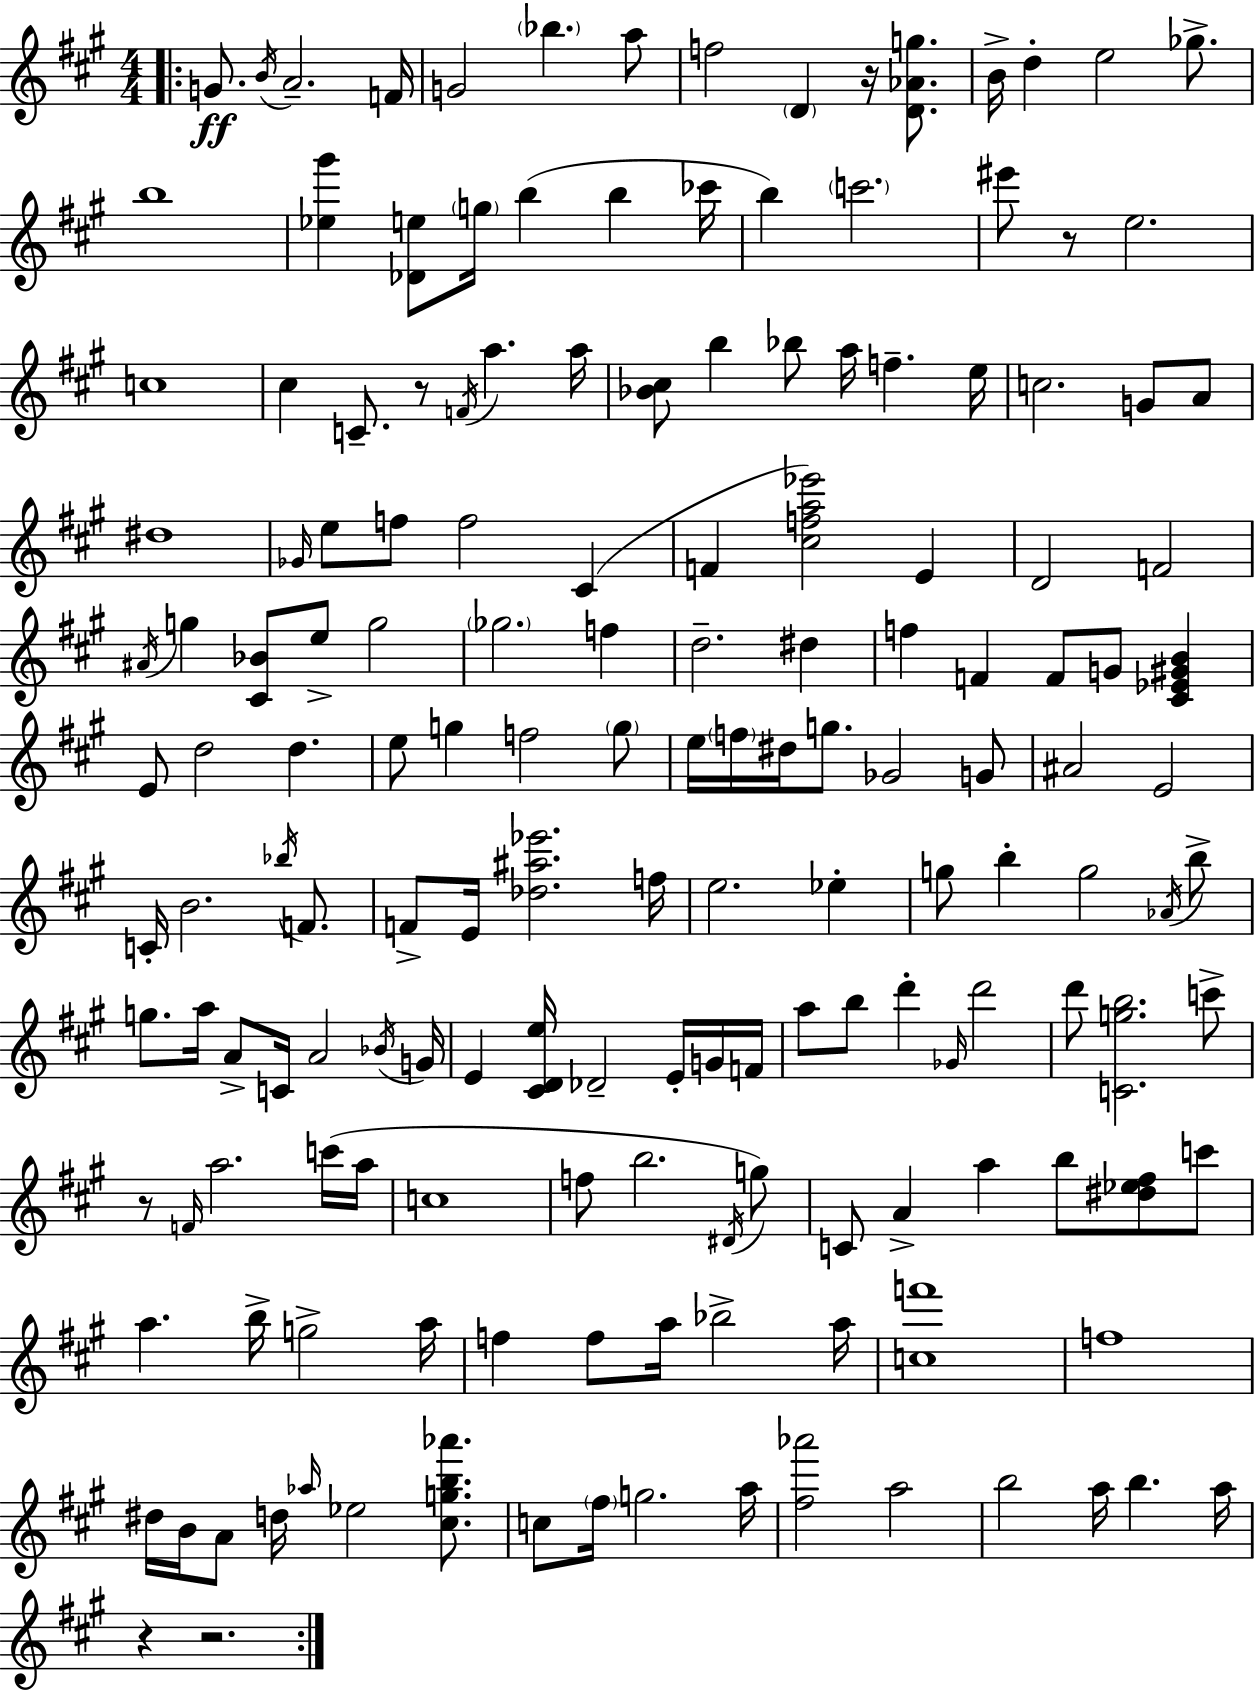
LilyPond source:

{
  \clef treble
  \numericTimeSignature
  \time 4/4
  \key a \major
  \repeat volta 2 { \bar ".|:" g'8.\ff \acciaccatura { b'16 } a'2.-- f'16 | g'2 \parenthesize bes''4. a''8 | f''2 \parenthesize d'4 r16 <d' aes' g''>8. | b'16-> d''4-. e''2 ges''8.-> | \break b''1 | <ees'' gis'''>4 <des' e''>8 \parenthesize g''16 b''4( b''4 ces'''16 | b''4) \parenthesize c'''2. | eis'''8 r8 e''2. | \break c''1 | cis''4 c'8.-- r8 \acciaccatura { f'16 } a''4. a''16 | <bes' cis''>8 b''4 bes''8 a''16 f''4.-- e''16 | c''2. g'8 a'8 | \break dis''1 | \grace { ges'16 } e''8 f''8 f''2 cis'4( | f'4 <cis'' f'' a'' ees'''>2) e'4 | d'2 f'2 | \break \acciaccatura { ais'16 } g''4 <cis' bes'>8 e''8-> g''2 | \parenthesize ges''2. f''4 | d''2.-- dis''4 | f''4 f'4 f'8 g'8 <cis' ees' gis' b'>4 | \break e'8 d''2 d''4. | e''8 g''4 f''2 \parenthesize g''8 | e''16 \parenthesize f''16 dis''16 g''8. ges'2 g'8 | ais'2 e'2 | \break c'16-. b'2. \acciaccatura { bes''16 } f'8. | f'8-> e'16 <des'' ais'' ees'''>2. f''16 | e''2. ees''4-. | g''8 b''4-. g''2 \acciaccatura { aes'16 } b''8-> | \break g''8. a''16 a'8-> c'16 a'2 \acciaccatura { bes'16 } g'16 | e'4 <cis' d' e''>16 des'2-- e'16-. g'16 f'16 | a''8 b''8 d'''4-. \grace { ges'16 } d'''2 | d'''8 <c' g'' b''>2. c'''8-> | \break r8 \grace { f'16 } a''2. c'''16( a''16 | c''1 | f''8 b''2. \acciaccatura { dis'16 }) g''8 | c'8 a'4-> a''4 b''8 <dis'' ees'' fis''>8 c'''8 | \break a''4. b''16-> g''2-> a''16 | f''4 f''8 a''16 bes''2-> a''16 | <c'' f'''>1 | f''1 | \break dis''16 b'16 a'8 d''16 \grace { aes''16 } ees''2 <cis'' g'' b'' aes'''>8. | c''8 \parenthesize fis''16 g''2. a''16 | <fis'' aes'''>2 a''2 | b''2 a''16 b''4. a''16 | \break r4 r2. | }
}